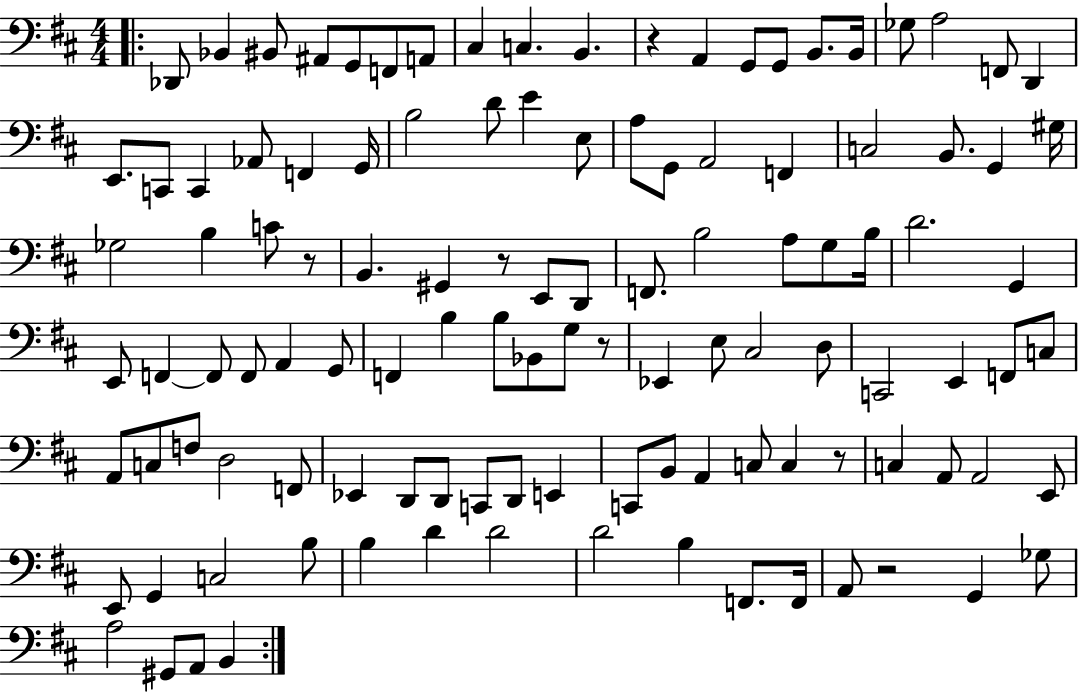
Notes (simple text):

Db2/e Bb2/q B#2/e A#2/e G2/e F2/e A2/e C#3/q C3/q. B2/q. R/q A2/q G2/e G2/e B2/e. B2/s Gb3/e A3/h F2/e D2/q E2/e. C2/e C2/q Ab2/e F2/q G2/s B3/h D4/e E4/q E3/e A3/e G2/e A2/h F2/q C3/h B2/e. G2/q G#3/s Gb3/h B3/q C4/e R/e B2/q. G#2/q R/e E2/e D2/e F2/e. B3/h A3/e G3/e B3/s D4/h. G2/q E2/e F2/q F2/e F2/e A2/q G2/e F2/q B3/q B3/e Bb2/e G3/e R/e Eb2/q E3/e C#3/h D3/e C2/h E2/q F2/e C3/e A2/e C3/e F3/e D3/h F2/e Eb2/q D2/e D2/e C2/e D2/e E2/q C2/e B2/e A2/q C3/e C3/q R/e C3/q A2/e A2/h E2/e E2/e G2/q C3/h B3/e B3/q D4/q D4/h D4/h B3/q F2/e. F2/s A2/e R/h G2/q Gb3/e A3/h G#2/e A2/e B2/q